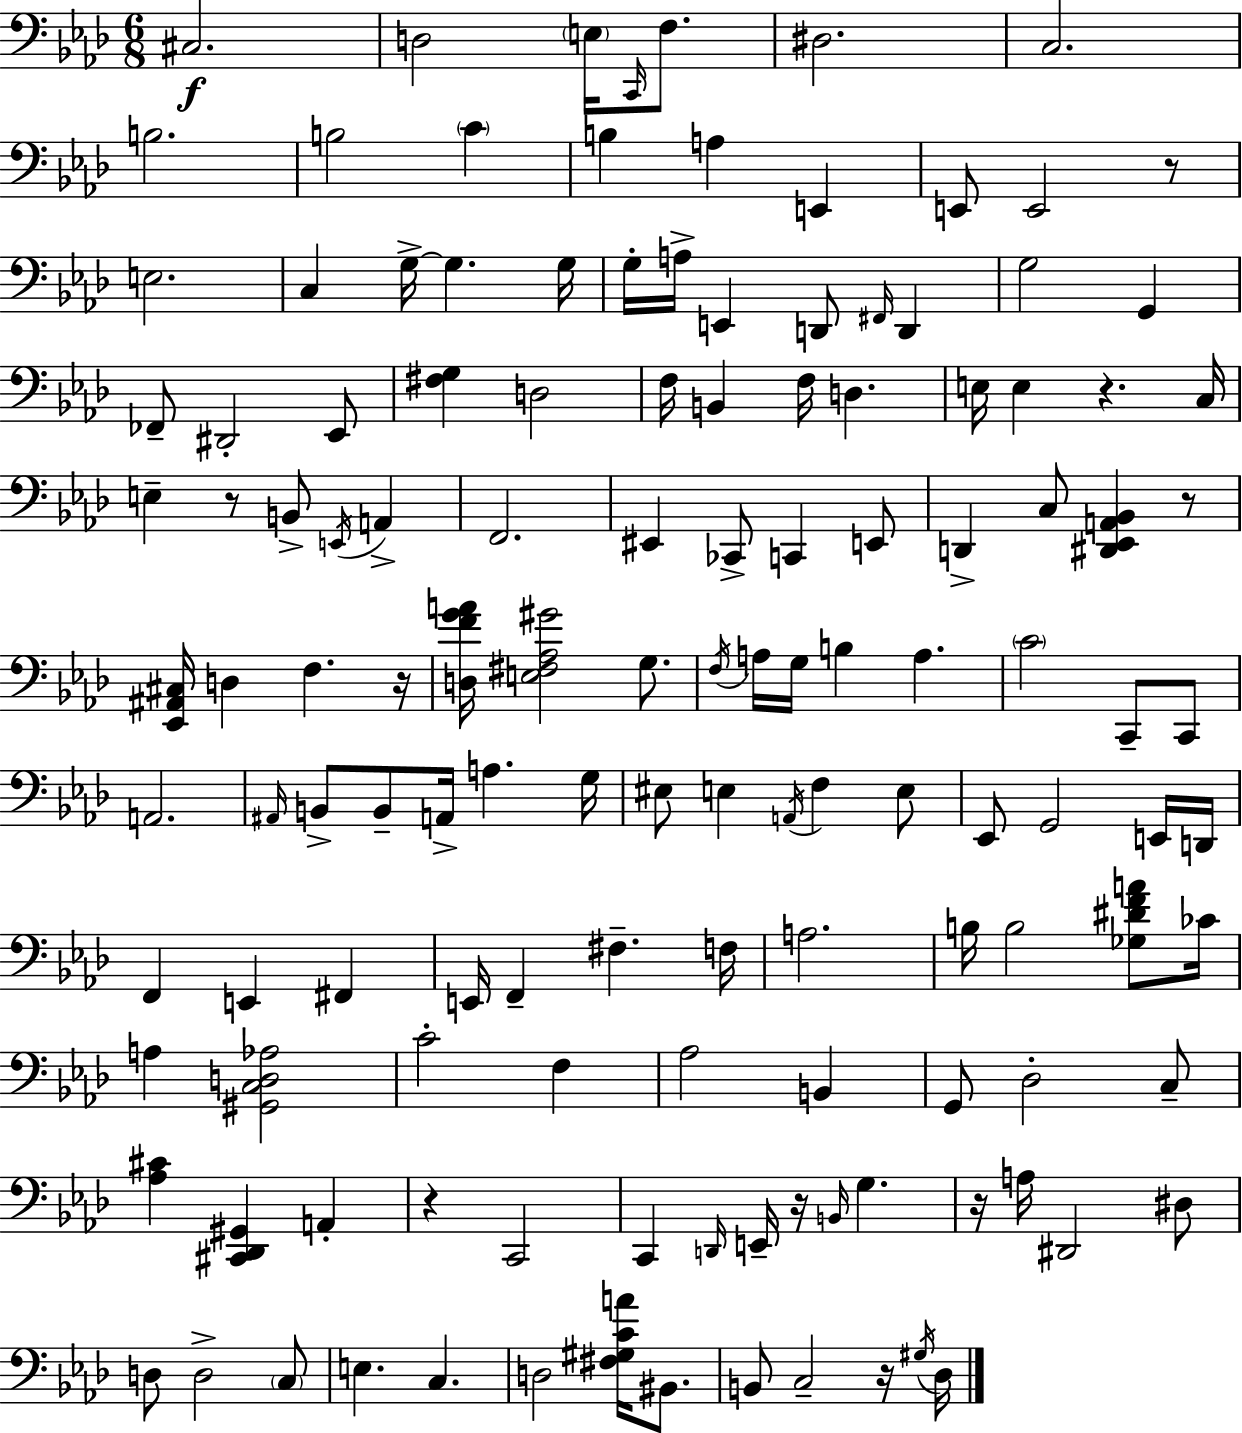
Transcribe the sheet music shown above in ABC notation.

X:1
T:
M:6/8
L:1/8
K:Ab clef=bass
!f!^C,6 | =D,4 =E,/2 {C,,/2} F,3/2 | ^D,6 | C,6 |
=B,6 | =B,4 C2 | =B,2 =A,2 =E,,2 | =E,, =E,,4 z |
=E,6 | C,2 !accent!G,/2- G,3 G,/2 | .G,/2 !accent!=A,/2 =E,,2 =D,, {^F,,/2} =D,,2 | G,4 G,,2 |
!tenuto!_F,, .^D,,4 E,, | [^F,G,]2 =D,4 | F,/2 =B,,2 F,/2 =D,3 | =E,/2 =E,2 z3 C,/2 |
!tenuto!=E,2 z !accent!=B,, {/=E,,/2} !accent!=A,,2 | F,,6 | ^E,,2 !accent!_C,, =C,,2 =E,, | !accent!=D,,2 C, [^D,,E,,=A,,B,,]2 z |
[E,,^A,,^C,]/2 =D,2 F,3 z/2 | [=D,FG=A]/2 [=E,^F,_A,^G]4 =G,3/2 | {/F,/2} =A,/2 G,/2 =B,2 =A,3 | C4 !tenuto!C,, C,, |
=A,,6 | {^A,,/2} !accent!=B,, !tenuto!=B,, !accent!=A,,/2 =A,3 G,/2 | ^E, =E,2 {/=A,,/2} F,2 =E, | E,, G,,4 =E,,/2 =D,,/2 |
F,,2 =E,,2 ^F,,2 | =E,,/2 !tenuto!F,,2 !tenuto!^F,3 =F,/2 | =A,6 | =B,/2 =B,4 [_G,^DF=A] _C/2 |
=A,2 [^G,,C,=D,_A,]4 | .C4 F,2 | A,4 =B,,2 | G,, .D,4 !tenuto!C, |
[A,^C]2 [^C,,D,,^G,,]2 .=A,,2 | z2 C,,4 | C,,2 {=D,,/2} !tenuto!=E,,/2 z/2 {=B,,/2} G,3 | z/2 =A,/2 ^D,,4 ^D, |
=D, !accent!=D,4 C, | =E,3 C,3 | =D,4 [^F,^G,C=A]/2 ^B,,3/2 | =B,, !tenuto!C,4 z/2 {/^G,/2} D,/2 |]